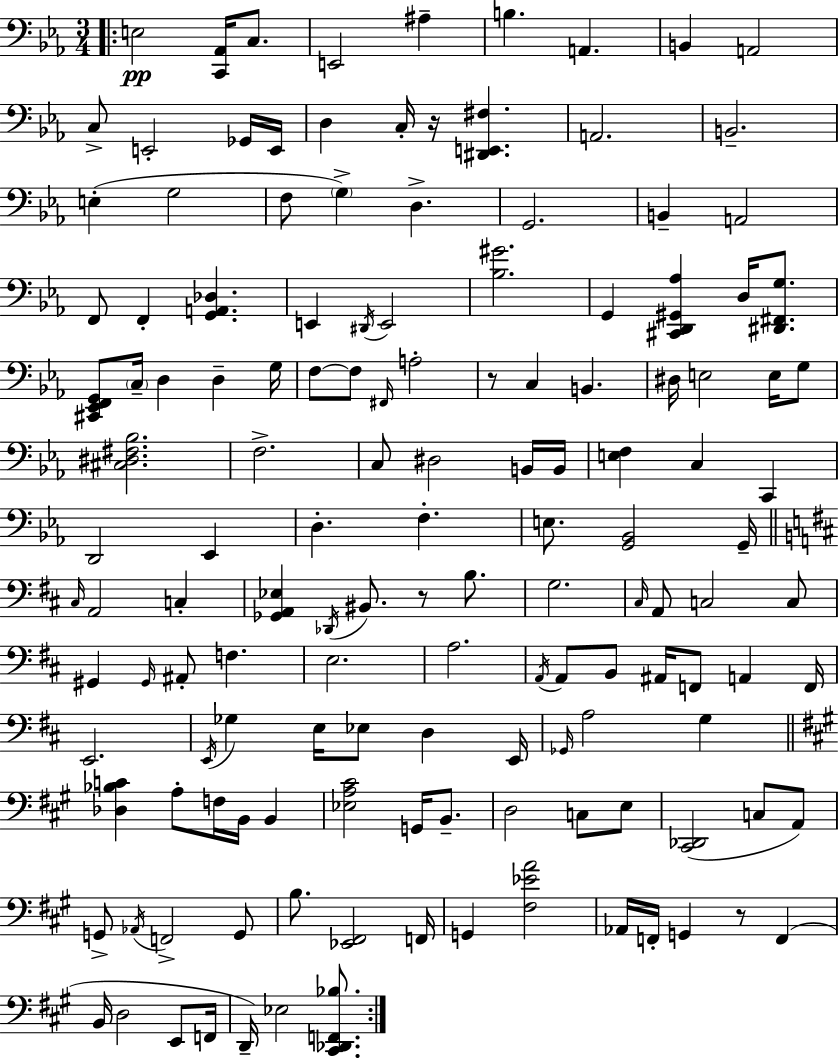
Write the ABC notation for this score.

X:1
T:
M:3/4
L:1/8
K:Cm clef=bass
|: !pp!=E,4 [C,,A,,]/2 C,3/2 | =E,,4 !tenuto!^A,2 | =B,3 =A,,3 | =B,,2 =A,,4 |
!accent!C, .=E,,4 _G,,/2 =E,,/2 | D,2 .C,/2 z/2 [^D,,=E,,^F,]3 | =A,,6 | !tenuto!=B,,6 |
(.=E,2 G,4 | F, !accent!G,2) !accent!D,3 | G,,6 | !tenuto!=B,,2 =A,,4 |
F,, .F,,2 [G,,=A,,_D,]3 | =E,,2 {/^D,,/2} =E,,4 | [B,^G]6 | G,,2 [^C,,D,,^G,,A,]2 D,/2 [^D,,^F,,=G,]3/2 |
[^C,,E,,F,,G,,] !tenuto!=C,/2 D,2 !tenuto!D,2 G,/2 | F,- F, {^F,,/2} .=A,4 | z C,2 =B,,3 | ^D,/2 =E,4 =E,/2 G, |
[^C,^D,^F,B,]6 | !accent!F,6 | C, ^D,4 =B,,/2 =B,,/2 | [=E,F,]2 C,2 C,,2 |
D,,4 E,,2 | .D,3 .F,3 | =E,3/2 [G,,B,,]4 !tenuto!G,,/2 ||
K:D clef=bass
{C,/2} A,,4 .=C,2 | [_G,,A,,_E,]2 {/_D,,/2} ^B,,3/2 z =B,3/2 | G,6 | {C,/2} A,, =C,4 =C, |
^G,,2 {^G,,/2} .^A,, =F,3 | E,6 | A,6 | {/A,,/2} A,, B,, ^A,,/2 =F,, =A,,2 =F,,/2 |
E,,6 | {/E,,/2} _G,2 E,/2 _E, D,2 =E,,/2 | {_G,,/2} A,4 =G,2 ||
K:A clef=bass
[_D,_B,=C]2 .A, =F,/2 =B,,/2 =B,,2 | [_E,A,C]4 =G,,/2 !tenuto!B,,3/2 | D,4 =C, E, | ([C,,_D,,]4 =C, A,,) |
!accent!=G,, {/_A,,/2} !accent!=F,,4 =G,, | B,3/2 [_E,,F,,]4 =F,,/2 | =G,,2 [F,_EA]4 | _A,,/2 .=F,,/2 =G,,2 z (=F,,2 |
B,,/2 D,4 E,, =F,,/2 | !tenuto!D,,/2) _E,4 [C,,_D,,=F,,_B,]3/2 :|